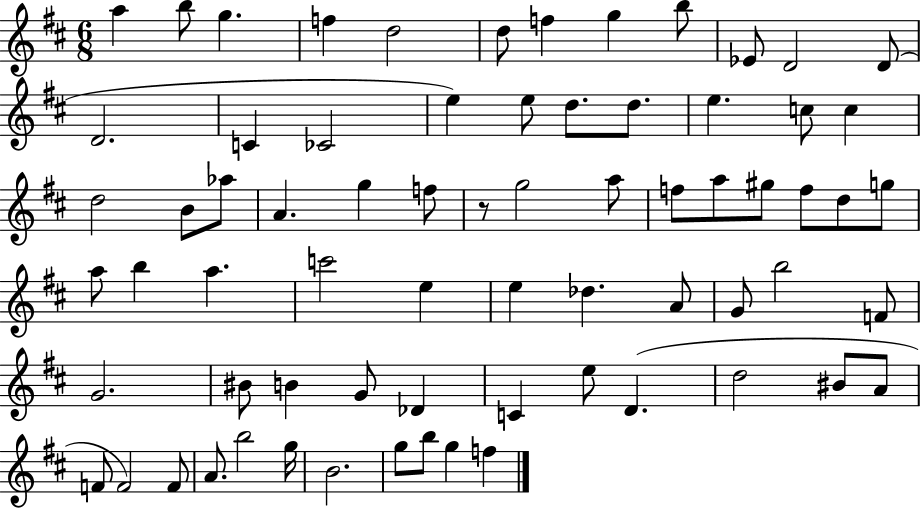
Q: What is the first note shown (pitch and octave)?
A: A5